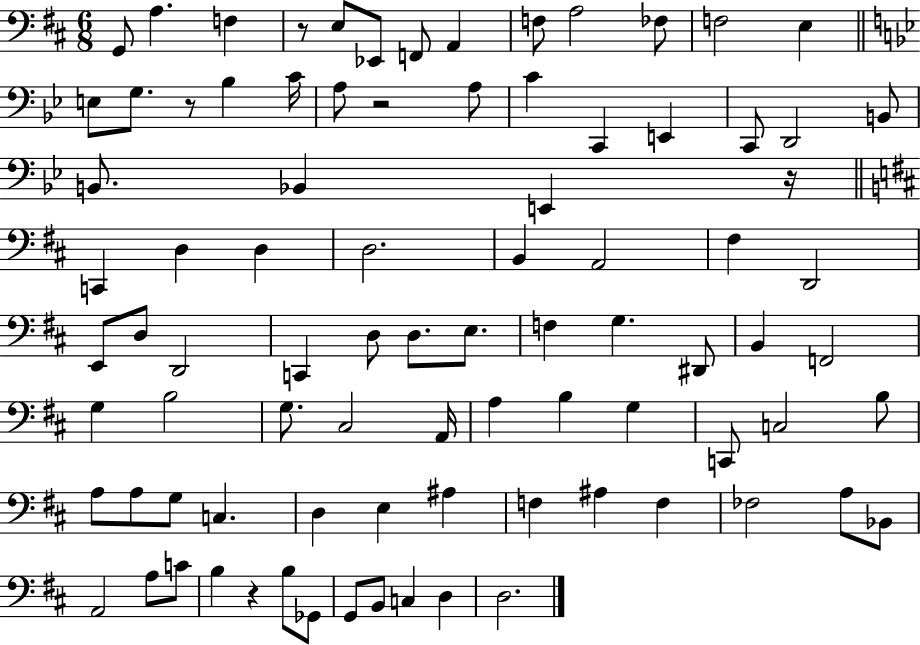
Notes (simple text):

G2/e A3/q. F3/q R/e E3/e Eb2/e F2/e A2/q F3/e A3/h Fb3/e F3/h E3/q E3/e G3/e. R/e Bb3/q C4/s A3/e R/h A3/e C4/q C2/q E2/q C2/e D2/h B2/e B2/e. Bb2/q E2/q R/s C2/q D3/q D3/q D3/h. B2/q A2/h F#3/q D2/h E2/e D3/e D2/h C2/q D3/e D3/e. E3/e. F3/q G3/q. D#2/e B2/q F2/h G3/q B3/h G3/e. C#3/h A2/s A3/q B3/q G3/q C2/e C3/h B3/e A3/e A3/e G3/e C3/q. D3/q E3/q A#3/q F3/q A#3/q F3/q Fb3/h A3/e Bb2/e A2/h A3/e C4/e B3/q R/q B3/e Gb2/e G2/e B2/e C3/q D3/q D3/h.